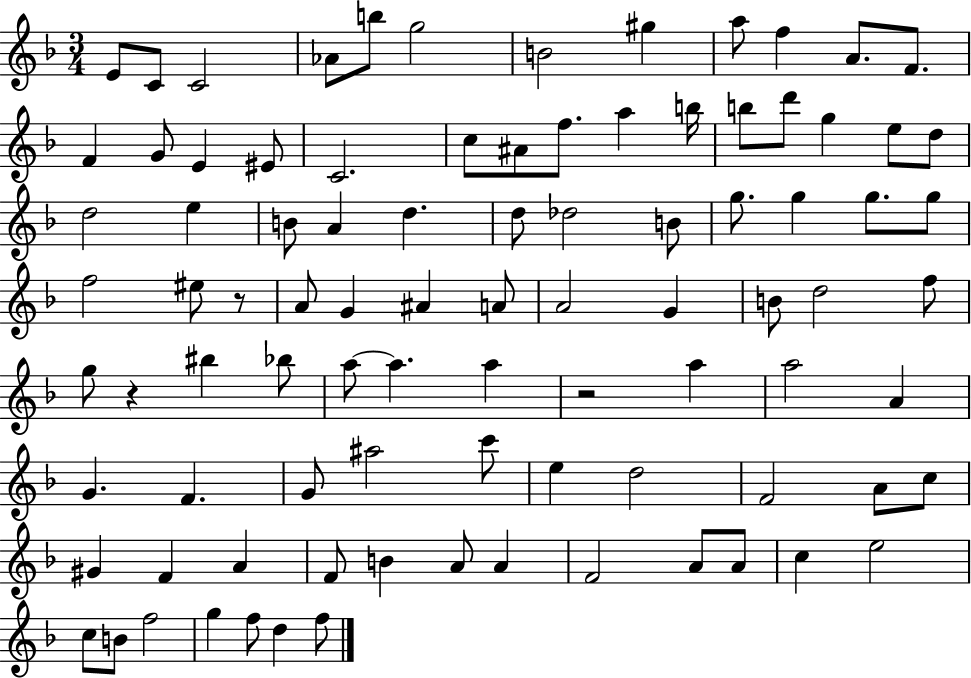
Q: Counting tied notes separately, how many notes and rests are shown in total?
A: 91